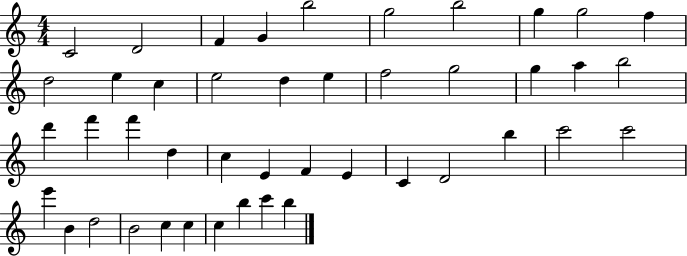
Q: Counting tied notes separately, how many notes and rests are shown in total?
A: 44